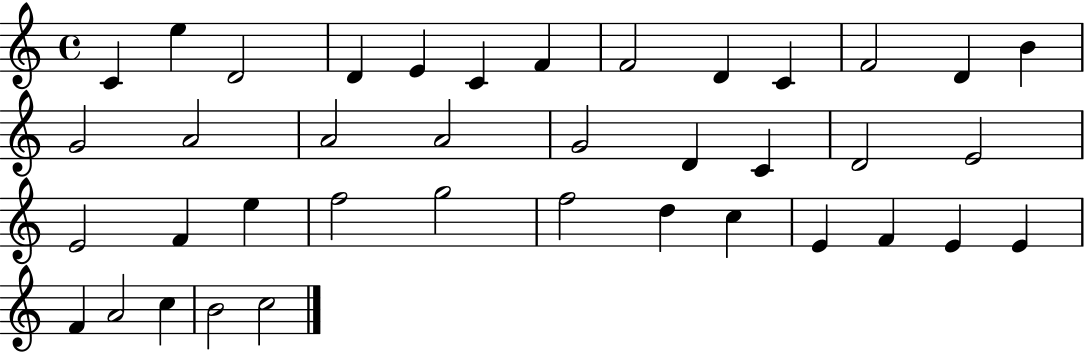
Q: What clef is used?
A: treble